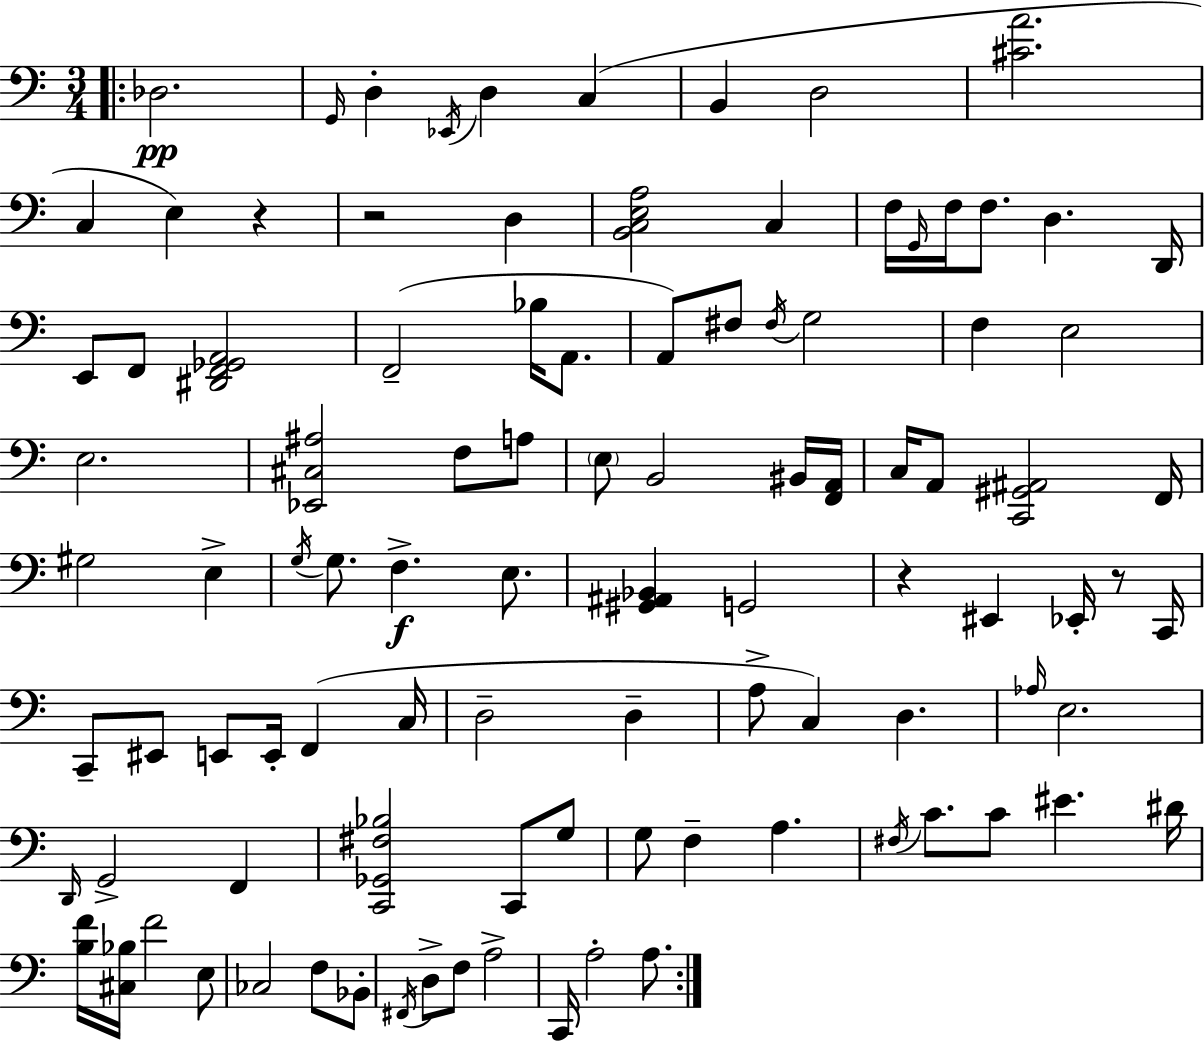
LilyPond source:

{
  \clef bass
  \numericTimeSignature
  \time 3/4
  \key c \major
  \repeat volta 2 { \bar ".|:" des2.\pp | \grace { g,16 } d4-. \acciaccatura { ees,16 } d4 c4( | b,4 d2 | <cis' a'>2. | \break c4 e4) r4 | r2 d4 | <b, c e a>2 c4 | f16 \grace { g,16 } f16 f8. d4. d,16 | \break e,8 f,8 <dis, f, ges, a,>2 | f,2--( bes16 a,8. | a,8) fis8 \acciaccatura { fis16 } g2 | f4 e2 | \break e2. | <ees, cis ais>2 f8 a8 | \parenthesize e8 b,2 bis,16 <f, a,>16 | c16 a,8 <c, gis, ais,>2 f,16 | \break gis2 e4-> | \acciaccatura { g16 } g8. f4.->\f e8. | <gis, ais, bes,>4 g,2 | r4 eis,4 ees,16-. r8 c,16 | \break c,8-- eis,8 e,8 e,16-. f,4( c16 | d2-- d4-- | a8-> c4) d4. | \grace { aes16 } e2. | \break \grace { d,16 } g,2-> f,4 | <c, ges, fis bes>2 c,8 g8 | g8 f4-- a4. | \acciaccatura { fis16 } c'8. c'8 eis'4. dis'16 | \break <b f'>16 <cis bes>16 f'2 e8 | ces2 f8 bes,8-. | \acciaccatura { fis,16 } d8-> f8 a2-> | c,16 a2-. a8. | \break }
}